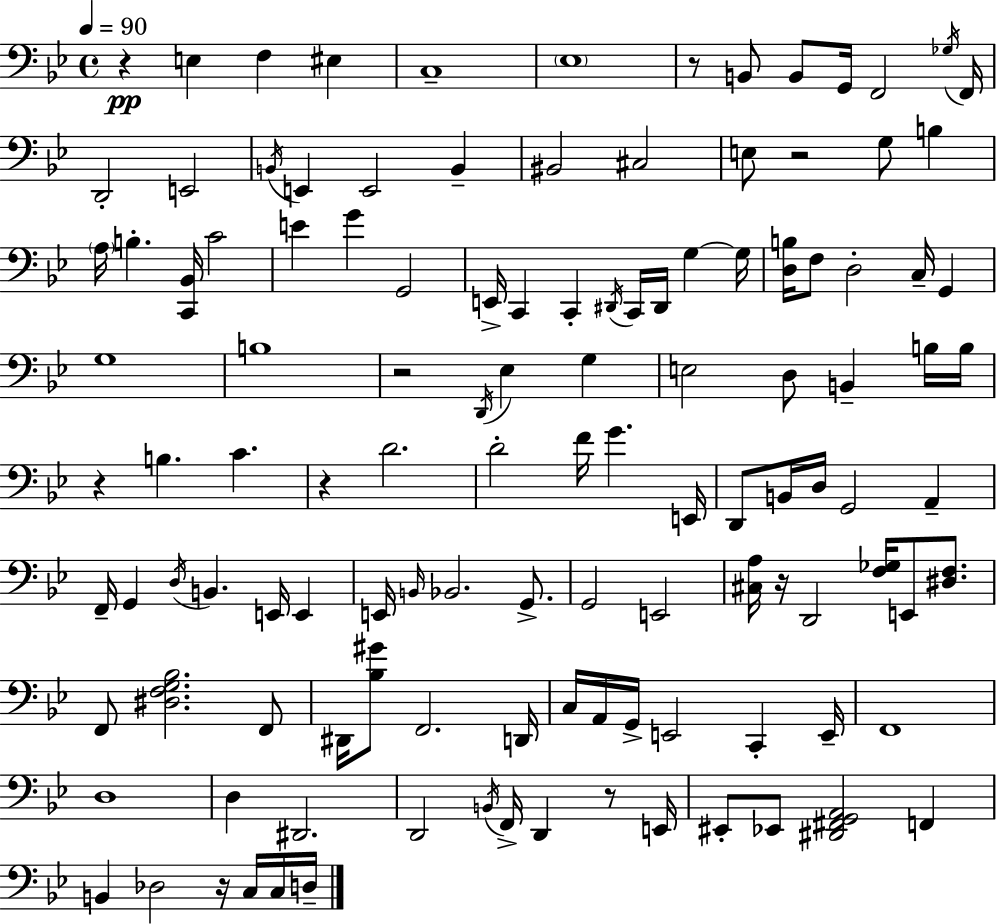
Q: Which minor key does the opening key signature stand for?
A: G minor